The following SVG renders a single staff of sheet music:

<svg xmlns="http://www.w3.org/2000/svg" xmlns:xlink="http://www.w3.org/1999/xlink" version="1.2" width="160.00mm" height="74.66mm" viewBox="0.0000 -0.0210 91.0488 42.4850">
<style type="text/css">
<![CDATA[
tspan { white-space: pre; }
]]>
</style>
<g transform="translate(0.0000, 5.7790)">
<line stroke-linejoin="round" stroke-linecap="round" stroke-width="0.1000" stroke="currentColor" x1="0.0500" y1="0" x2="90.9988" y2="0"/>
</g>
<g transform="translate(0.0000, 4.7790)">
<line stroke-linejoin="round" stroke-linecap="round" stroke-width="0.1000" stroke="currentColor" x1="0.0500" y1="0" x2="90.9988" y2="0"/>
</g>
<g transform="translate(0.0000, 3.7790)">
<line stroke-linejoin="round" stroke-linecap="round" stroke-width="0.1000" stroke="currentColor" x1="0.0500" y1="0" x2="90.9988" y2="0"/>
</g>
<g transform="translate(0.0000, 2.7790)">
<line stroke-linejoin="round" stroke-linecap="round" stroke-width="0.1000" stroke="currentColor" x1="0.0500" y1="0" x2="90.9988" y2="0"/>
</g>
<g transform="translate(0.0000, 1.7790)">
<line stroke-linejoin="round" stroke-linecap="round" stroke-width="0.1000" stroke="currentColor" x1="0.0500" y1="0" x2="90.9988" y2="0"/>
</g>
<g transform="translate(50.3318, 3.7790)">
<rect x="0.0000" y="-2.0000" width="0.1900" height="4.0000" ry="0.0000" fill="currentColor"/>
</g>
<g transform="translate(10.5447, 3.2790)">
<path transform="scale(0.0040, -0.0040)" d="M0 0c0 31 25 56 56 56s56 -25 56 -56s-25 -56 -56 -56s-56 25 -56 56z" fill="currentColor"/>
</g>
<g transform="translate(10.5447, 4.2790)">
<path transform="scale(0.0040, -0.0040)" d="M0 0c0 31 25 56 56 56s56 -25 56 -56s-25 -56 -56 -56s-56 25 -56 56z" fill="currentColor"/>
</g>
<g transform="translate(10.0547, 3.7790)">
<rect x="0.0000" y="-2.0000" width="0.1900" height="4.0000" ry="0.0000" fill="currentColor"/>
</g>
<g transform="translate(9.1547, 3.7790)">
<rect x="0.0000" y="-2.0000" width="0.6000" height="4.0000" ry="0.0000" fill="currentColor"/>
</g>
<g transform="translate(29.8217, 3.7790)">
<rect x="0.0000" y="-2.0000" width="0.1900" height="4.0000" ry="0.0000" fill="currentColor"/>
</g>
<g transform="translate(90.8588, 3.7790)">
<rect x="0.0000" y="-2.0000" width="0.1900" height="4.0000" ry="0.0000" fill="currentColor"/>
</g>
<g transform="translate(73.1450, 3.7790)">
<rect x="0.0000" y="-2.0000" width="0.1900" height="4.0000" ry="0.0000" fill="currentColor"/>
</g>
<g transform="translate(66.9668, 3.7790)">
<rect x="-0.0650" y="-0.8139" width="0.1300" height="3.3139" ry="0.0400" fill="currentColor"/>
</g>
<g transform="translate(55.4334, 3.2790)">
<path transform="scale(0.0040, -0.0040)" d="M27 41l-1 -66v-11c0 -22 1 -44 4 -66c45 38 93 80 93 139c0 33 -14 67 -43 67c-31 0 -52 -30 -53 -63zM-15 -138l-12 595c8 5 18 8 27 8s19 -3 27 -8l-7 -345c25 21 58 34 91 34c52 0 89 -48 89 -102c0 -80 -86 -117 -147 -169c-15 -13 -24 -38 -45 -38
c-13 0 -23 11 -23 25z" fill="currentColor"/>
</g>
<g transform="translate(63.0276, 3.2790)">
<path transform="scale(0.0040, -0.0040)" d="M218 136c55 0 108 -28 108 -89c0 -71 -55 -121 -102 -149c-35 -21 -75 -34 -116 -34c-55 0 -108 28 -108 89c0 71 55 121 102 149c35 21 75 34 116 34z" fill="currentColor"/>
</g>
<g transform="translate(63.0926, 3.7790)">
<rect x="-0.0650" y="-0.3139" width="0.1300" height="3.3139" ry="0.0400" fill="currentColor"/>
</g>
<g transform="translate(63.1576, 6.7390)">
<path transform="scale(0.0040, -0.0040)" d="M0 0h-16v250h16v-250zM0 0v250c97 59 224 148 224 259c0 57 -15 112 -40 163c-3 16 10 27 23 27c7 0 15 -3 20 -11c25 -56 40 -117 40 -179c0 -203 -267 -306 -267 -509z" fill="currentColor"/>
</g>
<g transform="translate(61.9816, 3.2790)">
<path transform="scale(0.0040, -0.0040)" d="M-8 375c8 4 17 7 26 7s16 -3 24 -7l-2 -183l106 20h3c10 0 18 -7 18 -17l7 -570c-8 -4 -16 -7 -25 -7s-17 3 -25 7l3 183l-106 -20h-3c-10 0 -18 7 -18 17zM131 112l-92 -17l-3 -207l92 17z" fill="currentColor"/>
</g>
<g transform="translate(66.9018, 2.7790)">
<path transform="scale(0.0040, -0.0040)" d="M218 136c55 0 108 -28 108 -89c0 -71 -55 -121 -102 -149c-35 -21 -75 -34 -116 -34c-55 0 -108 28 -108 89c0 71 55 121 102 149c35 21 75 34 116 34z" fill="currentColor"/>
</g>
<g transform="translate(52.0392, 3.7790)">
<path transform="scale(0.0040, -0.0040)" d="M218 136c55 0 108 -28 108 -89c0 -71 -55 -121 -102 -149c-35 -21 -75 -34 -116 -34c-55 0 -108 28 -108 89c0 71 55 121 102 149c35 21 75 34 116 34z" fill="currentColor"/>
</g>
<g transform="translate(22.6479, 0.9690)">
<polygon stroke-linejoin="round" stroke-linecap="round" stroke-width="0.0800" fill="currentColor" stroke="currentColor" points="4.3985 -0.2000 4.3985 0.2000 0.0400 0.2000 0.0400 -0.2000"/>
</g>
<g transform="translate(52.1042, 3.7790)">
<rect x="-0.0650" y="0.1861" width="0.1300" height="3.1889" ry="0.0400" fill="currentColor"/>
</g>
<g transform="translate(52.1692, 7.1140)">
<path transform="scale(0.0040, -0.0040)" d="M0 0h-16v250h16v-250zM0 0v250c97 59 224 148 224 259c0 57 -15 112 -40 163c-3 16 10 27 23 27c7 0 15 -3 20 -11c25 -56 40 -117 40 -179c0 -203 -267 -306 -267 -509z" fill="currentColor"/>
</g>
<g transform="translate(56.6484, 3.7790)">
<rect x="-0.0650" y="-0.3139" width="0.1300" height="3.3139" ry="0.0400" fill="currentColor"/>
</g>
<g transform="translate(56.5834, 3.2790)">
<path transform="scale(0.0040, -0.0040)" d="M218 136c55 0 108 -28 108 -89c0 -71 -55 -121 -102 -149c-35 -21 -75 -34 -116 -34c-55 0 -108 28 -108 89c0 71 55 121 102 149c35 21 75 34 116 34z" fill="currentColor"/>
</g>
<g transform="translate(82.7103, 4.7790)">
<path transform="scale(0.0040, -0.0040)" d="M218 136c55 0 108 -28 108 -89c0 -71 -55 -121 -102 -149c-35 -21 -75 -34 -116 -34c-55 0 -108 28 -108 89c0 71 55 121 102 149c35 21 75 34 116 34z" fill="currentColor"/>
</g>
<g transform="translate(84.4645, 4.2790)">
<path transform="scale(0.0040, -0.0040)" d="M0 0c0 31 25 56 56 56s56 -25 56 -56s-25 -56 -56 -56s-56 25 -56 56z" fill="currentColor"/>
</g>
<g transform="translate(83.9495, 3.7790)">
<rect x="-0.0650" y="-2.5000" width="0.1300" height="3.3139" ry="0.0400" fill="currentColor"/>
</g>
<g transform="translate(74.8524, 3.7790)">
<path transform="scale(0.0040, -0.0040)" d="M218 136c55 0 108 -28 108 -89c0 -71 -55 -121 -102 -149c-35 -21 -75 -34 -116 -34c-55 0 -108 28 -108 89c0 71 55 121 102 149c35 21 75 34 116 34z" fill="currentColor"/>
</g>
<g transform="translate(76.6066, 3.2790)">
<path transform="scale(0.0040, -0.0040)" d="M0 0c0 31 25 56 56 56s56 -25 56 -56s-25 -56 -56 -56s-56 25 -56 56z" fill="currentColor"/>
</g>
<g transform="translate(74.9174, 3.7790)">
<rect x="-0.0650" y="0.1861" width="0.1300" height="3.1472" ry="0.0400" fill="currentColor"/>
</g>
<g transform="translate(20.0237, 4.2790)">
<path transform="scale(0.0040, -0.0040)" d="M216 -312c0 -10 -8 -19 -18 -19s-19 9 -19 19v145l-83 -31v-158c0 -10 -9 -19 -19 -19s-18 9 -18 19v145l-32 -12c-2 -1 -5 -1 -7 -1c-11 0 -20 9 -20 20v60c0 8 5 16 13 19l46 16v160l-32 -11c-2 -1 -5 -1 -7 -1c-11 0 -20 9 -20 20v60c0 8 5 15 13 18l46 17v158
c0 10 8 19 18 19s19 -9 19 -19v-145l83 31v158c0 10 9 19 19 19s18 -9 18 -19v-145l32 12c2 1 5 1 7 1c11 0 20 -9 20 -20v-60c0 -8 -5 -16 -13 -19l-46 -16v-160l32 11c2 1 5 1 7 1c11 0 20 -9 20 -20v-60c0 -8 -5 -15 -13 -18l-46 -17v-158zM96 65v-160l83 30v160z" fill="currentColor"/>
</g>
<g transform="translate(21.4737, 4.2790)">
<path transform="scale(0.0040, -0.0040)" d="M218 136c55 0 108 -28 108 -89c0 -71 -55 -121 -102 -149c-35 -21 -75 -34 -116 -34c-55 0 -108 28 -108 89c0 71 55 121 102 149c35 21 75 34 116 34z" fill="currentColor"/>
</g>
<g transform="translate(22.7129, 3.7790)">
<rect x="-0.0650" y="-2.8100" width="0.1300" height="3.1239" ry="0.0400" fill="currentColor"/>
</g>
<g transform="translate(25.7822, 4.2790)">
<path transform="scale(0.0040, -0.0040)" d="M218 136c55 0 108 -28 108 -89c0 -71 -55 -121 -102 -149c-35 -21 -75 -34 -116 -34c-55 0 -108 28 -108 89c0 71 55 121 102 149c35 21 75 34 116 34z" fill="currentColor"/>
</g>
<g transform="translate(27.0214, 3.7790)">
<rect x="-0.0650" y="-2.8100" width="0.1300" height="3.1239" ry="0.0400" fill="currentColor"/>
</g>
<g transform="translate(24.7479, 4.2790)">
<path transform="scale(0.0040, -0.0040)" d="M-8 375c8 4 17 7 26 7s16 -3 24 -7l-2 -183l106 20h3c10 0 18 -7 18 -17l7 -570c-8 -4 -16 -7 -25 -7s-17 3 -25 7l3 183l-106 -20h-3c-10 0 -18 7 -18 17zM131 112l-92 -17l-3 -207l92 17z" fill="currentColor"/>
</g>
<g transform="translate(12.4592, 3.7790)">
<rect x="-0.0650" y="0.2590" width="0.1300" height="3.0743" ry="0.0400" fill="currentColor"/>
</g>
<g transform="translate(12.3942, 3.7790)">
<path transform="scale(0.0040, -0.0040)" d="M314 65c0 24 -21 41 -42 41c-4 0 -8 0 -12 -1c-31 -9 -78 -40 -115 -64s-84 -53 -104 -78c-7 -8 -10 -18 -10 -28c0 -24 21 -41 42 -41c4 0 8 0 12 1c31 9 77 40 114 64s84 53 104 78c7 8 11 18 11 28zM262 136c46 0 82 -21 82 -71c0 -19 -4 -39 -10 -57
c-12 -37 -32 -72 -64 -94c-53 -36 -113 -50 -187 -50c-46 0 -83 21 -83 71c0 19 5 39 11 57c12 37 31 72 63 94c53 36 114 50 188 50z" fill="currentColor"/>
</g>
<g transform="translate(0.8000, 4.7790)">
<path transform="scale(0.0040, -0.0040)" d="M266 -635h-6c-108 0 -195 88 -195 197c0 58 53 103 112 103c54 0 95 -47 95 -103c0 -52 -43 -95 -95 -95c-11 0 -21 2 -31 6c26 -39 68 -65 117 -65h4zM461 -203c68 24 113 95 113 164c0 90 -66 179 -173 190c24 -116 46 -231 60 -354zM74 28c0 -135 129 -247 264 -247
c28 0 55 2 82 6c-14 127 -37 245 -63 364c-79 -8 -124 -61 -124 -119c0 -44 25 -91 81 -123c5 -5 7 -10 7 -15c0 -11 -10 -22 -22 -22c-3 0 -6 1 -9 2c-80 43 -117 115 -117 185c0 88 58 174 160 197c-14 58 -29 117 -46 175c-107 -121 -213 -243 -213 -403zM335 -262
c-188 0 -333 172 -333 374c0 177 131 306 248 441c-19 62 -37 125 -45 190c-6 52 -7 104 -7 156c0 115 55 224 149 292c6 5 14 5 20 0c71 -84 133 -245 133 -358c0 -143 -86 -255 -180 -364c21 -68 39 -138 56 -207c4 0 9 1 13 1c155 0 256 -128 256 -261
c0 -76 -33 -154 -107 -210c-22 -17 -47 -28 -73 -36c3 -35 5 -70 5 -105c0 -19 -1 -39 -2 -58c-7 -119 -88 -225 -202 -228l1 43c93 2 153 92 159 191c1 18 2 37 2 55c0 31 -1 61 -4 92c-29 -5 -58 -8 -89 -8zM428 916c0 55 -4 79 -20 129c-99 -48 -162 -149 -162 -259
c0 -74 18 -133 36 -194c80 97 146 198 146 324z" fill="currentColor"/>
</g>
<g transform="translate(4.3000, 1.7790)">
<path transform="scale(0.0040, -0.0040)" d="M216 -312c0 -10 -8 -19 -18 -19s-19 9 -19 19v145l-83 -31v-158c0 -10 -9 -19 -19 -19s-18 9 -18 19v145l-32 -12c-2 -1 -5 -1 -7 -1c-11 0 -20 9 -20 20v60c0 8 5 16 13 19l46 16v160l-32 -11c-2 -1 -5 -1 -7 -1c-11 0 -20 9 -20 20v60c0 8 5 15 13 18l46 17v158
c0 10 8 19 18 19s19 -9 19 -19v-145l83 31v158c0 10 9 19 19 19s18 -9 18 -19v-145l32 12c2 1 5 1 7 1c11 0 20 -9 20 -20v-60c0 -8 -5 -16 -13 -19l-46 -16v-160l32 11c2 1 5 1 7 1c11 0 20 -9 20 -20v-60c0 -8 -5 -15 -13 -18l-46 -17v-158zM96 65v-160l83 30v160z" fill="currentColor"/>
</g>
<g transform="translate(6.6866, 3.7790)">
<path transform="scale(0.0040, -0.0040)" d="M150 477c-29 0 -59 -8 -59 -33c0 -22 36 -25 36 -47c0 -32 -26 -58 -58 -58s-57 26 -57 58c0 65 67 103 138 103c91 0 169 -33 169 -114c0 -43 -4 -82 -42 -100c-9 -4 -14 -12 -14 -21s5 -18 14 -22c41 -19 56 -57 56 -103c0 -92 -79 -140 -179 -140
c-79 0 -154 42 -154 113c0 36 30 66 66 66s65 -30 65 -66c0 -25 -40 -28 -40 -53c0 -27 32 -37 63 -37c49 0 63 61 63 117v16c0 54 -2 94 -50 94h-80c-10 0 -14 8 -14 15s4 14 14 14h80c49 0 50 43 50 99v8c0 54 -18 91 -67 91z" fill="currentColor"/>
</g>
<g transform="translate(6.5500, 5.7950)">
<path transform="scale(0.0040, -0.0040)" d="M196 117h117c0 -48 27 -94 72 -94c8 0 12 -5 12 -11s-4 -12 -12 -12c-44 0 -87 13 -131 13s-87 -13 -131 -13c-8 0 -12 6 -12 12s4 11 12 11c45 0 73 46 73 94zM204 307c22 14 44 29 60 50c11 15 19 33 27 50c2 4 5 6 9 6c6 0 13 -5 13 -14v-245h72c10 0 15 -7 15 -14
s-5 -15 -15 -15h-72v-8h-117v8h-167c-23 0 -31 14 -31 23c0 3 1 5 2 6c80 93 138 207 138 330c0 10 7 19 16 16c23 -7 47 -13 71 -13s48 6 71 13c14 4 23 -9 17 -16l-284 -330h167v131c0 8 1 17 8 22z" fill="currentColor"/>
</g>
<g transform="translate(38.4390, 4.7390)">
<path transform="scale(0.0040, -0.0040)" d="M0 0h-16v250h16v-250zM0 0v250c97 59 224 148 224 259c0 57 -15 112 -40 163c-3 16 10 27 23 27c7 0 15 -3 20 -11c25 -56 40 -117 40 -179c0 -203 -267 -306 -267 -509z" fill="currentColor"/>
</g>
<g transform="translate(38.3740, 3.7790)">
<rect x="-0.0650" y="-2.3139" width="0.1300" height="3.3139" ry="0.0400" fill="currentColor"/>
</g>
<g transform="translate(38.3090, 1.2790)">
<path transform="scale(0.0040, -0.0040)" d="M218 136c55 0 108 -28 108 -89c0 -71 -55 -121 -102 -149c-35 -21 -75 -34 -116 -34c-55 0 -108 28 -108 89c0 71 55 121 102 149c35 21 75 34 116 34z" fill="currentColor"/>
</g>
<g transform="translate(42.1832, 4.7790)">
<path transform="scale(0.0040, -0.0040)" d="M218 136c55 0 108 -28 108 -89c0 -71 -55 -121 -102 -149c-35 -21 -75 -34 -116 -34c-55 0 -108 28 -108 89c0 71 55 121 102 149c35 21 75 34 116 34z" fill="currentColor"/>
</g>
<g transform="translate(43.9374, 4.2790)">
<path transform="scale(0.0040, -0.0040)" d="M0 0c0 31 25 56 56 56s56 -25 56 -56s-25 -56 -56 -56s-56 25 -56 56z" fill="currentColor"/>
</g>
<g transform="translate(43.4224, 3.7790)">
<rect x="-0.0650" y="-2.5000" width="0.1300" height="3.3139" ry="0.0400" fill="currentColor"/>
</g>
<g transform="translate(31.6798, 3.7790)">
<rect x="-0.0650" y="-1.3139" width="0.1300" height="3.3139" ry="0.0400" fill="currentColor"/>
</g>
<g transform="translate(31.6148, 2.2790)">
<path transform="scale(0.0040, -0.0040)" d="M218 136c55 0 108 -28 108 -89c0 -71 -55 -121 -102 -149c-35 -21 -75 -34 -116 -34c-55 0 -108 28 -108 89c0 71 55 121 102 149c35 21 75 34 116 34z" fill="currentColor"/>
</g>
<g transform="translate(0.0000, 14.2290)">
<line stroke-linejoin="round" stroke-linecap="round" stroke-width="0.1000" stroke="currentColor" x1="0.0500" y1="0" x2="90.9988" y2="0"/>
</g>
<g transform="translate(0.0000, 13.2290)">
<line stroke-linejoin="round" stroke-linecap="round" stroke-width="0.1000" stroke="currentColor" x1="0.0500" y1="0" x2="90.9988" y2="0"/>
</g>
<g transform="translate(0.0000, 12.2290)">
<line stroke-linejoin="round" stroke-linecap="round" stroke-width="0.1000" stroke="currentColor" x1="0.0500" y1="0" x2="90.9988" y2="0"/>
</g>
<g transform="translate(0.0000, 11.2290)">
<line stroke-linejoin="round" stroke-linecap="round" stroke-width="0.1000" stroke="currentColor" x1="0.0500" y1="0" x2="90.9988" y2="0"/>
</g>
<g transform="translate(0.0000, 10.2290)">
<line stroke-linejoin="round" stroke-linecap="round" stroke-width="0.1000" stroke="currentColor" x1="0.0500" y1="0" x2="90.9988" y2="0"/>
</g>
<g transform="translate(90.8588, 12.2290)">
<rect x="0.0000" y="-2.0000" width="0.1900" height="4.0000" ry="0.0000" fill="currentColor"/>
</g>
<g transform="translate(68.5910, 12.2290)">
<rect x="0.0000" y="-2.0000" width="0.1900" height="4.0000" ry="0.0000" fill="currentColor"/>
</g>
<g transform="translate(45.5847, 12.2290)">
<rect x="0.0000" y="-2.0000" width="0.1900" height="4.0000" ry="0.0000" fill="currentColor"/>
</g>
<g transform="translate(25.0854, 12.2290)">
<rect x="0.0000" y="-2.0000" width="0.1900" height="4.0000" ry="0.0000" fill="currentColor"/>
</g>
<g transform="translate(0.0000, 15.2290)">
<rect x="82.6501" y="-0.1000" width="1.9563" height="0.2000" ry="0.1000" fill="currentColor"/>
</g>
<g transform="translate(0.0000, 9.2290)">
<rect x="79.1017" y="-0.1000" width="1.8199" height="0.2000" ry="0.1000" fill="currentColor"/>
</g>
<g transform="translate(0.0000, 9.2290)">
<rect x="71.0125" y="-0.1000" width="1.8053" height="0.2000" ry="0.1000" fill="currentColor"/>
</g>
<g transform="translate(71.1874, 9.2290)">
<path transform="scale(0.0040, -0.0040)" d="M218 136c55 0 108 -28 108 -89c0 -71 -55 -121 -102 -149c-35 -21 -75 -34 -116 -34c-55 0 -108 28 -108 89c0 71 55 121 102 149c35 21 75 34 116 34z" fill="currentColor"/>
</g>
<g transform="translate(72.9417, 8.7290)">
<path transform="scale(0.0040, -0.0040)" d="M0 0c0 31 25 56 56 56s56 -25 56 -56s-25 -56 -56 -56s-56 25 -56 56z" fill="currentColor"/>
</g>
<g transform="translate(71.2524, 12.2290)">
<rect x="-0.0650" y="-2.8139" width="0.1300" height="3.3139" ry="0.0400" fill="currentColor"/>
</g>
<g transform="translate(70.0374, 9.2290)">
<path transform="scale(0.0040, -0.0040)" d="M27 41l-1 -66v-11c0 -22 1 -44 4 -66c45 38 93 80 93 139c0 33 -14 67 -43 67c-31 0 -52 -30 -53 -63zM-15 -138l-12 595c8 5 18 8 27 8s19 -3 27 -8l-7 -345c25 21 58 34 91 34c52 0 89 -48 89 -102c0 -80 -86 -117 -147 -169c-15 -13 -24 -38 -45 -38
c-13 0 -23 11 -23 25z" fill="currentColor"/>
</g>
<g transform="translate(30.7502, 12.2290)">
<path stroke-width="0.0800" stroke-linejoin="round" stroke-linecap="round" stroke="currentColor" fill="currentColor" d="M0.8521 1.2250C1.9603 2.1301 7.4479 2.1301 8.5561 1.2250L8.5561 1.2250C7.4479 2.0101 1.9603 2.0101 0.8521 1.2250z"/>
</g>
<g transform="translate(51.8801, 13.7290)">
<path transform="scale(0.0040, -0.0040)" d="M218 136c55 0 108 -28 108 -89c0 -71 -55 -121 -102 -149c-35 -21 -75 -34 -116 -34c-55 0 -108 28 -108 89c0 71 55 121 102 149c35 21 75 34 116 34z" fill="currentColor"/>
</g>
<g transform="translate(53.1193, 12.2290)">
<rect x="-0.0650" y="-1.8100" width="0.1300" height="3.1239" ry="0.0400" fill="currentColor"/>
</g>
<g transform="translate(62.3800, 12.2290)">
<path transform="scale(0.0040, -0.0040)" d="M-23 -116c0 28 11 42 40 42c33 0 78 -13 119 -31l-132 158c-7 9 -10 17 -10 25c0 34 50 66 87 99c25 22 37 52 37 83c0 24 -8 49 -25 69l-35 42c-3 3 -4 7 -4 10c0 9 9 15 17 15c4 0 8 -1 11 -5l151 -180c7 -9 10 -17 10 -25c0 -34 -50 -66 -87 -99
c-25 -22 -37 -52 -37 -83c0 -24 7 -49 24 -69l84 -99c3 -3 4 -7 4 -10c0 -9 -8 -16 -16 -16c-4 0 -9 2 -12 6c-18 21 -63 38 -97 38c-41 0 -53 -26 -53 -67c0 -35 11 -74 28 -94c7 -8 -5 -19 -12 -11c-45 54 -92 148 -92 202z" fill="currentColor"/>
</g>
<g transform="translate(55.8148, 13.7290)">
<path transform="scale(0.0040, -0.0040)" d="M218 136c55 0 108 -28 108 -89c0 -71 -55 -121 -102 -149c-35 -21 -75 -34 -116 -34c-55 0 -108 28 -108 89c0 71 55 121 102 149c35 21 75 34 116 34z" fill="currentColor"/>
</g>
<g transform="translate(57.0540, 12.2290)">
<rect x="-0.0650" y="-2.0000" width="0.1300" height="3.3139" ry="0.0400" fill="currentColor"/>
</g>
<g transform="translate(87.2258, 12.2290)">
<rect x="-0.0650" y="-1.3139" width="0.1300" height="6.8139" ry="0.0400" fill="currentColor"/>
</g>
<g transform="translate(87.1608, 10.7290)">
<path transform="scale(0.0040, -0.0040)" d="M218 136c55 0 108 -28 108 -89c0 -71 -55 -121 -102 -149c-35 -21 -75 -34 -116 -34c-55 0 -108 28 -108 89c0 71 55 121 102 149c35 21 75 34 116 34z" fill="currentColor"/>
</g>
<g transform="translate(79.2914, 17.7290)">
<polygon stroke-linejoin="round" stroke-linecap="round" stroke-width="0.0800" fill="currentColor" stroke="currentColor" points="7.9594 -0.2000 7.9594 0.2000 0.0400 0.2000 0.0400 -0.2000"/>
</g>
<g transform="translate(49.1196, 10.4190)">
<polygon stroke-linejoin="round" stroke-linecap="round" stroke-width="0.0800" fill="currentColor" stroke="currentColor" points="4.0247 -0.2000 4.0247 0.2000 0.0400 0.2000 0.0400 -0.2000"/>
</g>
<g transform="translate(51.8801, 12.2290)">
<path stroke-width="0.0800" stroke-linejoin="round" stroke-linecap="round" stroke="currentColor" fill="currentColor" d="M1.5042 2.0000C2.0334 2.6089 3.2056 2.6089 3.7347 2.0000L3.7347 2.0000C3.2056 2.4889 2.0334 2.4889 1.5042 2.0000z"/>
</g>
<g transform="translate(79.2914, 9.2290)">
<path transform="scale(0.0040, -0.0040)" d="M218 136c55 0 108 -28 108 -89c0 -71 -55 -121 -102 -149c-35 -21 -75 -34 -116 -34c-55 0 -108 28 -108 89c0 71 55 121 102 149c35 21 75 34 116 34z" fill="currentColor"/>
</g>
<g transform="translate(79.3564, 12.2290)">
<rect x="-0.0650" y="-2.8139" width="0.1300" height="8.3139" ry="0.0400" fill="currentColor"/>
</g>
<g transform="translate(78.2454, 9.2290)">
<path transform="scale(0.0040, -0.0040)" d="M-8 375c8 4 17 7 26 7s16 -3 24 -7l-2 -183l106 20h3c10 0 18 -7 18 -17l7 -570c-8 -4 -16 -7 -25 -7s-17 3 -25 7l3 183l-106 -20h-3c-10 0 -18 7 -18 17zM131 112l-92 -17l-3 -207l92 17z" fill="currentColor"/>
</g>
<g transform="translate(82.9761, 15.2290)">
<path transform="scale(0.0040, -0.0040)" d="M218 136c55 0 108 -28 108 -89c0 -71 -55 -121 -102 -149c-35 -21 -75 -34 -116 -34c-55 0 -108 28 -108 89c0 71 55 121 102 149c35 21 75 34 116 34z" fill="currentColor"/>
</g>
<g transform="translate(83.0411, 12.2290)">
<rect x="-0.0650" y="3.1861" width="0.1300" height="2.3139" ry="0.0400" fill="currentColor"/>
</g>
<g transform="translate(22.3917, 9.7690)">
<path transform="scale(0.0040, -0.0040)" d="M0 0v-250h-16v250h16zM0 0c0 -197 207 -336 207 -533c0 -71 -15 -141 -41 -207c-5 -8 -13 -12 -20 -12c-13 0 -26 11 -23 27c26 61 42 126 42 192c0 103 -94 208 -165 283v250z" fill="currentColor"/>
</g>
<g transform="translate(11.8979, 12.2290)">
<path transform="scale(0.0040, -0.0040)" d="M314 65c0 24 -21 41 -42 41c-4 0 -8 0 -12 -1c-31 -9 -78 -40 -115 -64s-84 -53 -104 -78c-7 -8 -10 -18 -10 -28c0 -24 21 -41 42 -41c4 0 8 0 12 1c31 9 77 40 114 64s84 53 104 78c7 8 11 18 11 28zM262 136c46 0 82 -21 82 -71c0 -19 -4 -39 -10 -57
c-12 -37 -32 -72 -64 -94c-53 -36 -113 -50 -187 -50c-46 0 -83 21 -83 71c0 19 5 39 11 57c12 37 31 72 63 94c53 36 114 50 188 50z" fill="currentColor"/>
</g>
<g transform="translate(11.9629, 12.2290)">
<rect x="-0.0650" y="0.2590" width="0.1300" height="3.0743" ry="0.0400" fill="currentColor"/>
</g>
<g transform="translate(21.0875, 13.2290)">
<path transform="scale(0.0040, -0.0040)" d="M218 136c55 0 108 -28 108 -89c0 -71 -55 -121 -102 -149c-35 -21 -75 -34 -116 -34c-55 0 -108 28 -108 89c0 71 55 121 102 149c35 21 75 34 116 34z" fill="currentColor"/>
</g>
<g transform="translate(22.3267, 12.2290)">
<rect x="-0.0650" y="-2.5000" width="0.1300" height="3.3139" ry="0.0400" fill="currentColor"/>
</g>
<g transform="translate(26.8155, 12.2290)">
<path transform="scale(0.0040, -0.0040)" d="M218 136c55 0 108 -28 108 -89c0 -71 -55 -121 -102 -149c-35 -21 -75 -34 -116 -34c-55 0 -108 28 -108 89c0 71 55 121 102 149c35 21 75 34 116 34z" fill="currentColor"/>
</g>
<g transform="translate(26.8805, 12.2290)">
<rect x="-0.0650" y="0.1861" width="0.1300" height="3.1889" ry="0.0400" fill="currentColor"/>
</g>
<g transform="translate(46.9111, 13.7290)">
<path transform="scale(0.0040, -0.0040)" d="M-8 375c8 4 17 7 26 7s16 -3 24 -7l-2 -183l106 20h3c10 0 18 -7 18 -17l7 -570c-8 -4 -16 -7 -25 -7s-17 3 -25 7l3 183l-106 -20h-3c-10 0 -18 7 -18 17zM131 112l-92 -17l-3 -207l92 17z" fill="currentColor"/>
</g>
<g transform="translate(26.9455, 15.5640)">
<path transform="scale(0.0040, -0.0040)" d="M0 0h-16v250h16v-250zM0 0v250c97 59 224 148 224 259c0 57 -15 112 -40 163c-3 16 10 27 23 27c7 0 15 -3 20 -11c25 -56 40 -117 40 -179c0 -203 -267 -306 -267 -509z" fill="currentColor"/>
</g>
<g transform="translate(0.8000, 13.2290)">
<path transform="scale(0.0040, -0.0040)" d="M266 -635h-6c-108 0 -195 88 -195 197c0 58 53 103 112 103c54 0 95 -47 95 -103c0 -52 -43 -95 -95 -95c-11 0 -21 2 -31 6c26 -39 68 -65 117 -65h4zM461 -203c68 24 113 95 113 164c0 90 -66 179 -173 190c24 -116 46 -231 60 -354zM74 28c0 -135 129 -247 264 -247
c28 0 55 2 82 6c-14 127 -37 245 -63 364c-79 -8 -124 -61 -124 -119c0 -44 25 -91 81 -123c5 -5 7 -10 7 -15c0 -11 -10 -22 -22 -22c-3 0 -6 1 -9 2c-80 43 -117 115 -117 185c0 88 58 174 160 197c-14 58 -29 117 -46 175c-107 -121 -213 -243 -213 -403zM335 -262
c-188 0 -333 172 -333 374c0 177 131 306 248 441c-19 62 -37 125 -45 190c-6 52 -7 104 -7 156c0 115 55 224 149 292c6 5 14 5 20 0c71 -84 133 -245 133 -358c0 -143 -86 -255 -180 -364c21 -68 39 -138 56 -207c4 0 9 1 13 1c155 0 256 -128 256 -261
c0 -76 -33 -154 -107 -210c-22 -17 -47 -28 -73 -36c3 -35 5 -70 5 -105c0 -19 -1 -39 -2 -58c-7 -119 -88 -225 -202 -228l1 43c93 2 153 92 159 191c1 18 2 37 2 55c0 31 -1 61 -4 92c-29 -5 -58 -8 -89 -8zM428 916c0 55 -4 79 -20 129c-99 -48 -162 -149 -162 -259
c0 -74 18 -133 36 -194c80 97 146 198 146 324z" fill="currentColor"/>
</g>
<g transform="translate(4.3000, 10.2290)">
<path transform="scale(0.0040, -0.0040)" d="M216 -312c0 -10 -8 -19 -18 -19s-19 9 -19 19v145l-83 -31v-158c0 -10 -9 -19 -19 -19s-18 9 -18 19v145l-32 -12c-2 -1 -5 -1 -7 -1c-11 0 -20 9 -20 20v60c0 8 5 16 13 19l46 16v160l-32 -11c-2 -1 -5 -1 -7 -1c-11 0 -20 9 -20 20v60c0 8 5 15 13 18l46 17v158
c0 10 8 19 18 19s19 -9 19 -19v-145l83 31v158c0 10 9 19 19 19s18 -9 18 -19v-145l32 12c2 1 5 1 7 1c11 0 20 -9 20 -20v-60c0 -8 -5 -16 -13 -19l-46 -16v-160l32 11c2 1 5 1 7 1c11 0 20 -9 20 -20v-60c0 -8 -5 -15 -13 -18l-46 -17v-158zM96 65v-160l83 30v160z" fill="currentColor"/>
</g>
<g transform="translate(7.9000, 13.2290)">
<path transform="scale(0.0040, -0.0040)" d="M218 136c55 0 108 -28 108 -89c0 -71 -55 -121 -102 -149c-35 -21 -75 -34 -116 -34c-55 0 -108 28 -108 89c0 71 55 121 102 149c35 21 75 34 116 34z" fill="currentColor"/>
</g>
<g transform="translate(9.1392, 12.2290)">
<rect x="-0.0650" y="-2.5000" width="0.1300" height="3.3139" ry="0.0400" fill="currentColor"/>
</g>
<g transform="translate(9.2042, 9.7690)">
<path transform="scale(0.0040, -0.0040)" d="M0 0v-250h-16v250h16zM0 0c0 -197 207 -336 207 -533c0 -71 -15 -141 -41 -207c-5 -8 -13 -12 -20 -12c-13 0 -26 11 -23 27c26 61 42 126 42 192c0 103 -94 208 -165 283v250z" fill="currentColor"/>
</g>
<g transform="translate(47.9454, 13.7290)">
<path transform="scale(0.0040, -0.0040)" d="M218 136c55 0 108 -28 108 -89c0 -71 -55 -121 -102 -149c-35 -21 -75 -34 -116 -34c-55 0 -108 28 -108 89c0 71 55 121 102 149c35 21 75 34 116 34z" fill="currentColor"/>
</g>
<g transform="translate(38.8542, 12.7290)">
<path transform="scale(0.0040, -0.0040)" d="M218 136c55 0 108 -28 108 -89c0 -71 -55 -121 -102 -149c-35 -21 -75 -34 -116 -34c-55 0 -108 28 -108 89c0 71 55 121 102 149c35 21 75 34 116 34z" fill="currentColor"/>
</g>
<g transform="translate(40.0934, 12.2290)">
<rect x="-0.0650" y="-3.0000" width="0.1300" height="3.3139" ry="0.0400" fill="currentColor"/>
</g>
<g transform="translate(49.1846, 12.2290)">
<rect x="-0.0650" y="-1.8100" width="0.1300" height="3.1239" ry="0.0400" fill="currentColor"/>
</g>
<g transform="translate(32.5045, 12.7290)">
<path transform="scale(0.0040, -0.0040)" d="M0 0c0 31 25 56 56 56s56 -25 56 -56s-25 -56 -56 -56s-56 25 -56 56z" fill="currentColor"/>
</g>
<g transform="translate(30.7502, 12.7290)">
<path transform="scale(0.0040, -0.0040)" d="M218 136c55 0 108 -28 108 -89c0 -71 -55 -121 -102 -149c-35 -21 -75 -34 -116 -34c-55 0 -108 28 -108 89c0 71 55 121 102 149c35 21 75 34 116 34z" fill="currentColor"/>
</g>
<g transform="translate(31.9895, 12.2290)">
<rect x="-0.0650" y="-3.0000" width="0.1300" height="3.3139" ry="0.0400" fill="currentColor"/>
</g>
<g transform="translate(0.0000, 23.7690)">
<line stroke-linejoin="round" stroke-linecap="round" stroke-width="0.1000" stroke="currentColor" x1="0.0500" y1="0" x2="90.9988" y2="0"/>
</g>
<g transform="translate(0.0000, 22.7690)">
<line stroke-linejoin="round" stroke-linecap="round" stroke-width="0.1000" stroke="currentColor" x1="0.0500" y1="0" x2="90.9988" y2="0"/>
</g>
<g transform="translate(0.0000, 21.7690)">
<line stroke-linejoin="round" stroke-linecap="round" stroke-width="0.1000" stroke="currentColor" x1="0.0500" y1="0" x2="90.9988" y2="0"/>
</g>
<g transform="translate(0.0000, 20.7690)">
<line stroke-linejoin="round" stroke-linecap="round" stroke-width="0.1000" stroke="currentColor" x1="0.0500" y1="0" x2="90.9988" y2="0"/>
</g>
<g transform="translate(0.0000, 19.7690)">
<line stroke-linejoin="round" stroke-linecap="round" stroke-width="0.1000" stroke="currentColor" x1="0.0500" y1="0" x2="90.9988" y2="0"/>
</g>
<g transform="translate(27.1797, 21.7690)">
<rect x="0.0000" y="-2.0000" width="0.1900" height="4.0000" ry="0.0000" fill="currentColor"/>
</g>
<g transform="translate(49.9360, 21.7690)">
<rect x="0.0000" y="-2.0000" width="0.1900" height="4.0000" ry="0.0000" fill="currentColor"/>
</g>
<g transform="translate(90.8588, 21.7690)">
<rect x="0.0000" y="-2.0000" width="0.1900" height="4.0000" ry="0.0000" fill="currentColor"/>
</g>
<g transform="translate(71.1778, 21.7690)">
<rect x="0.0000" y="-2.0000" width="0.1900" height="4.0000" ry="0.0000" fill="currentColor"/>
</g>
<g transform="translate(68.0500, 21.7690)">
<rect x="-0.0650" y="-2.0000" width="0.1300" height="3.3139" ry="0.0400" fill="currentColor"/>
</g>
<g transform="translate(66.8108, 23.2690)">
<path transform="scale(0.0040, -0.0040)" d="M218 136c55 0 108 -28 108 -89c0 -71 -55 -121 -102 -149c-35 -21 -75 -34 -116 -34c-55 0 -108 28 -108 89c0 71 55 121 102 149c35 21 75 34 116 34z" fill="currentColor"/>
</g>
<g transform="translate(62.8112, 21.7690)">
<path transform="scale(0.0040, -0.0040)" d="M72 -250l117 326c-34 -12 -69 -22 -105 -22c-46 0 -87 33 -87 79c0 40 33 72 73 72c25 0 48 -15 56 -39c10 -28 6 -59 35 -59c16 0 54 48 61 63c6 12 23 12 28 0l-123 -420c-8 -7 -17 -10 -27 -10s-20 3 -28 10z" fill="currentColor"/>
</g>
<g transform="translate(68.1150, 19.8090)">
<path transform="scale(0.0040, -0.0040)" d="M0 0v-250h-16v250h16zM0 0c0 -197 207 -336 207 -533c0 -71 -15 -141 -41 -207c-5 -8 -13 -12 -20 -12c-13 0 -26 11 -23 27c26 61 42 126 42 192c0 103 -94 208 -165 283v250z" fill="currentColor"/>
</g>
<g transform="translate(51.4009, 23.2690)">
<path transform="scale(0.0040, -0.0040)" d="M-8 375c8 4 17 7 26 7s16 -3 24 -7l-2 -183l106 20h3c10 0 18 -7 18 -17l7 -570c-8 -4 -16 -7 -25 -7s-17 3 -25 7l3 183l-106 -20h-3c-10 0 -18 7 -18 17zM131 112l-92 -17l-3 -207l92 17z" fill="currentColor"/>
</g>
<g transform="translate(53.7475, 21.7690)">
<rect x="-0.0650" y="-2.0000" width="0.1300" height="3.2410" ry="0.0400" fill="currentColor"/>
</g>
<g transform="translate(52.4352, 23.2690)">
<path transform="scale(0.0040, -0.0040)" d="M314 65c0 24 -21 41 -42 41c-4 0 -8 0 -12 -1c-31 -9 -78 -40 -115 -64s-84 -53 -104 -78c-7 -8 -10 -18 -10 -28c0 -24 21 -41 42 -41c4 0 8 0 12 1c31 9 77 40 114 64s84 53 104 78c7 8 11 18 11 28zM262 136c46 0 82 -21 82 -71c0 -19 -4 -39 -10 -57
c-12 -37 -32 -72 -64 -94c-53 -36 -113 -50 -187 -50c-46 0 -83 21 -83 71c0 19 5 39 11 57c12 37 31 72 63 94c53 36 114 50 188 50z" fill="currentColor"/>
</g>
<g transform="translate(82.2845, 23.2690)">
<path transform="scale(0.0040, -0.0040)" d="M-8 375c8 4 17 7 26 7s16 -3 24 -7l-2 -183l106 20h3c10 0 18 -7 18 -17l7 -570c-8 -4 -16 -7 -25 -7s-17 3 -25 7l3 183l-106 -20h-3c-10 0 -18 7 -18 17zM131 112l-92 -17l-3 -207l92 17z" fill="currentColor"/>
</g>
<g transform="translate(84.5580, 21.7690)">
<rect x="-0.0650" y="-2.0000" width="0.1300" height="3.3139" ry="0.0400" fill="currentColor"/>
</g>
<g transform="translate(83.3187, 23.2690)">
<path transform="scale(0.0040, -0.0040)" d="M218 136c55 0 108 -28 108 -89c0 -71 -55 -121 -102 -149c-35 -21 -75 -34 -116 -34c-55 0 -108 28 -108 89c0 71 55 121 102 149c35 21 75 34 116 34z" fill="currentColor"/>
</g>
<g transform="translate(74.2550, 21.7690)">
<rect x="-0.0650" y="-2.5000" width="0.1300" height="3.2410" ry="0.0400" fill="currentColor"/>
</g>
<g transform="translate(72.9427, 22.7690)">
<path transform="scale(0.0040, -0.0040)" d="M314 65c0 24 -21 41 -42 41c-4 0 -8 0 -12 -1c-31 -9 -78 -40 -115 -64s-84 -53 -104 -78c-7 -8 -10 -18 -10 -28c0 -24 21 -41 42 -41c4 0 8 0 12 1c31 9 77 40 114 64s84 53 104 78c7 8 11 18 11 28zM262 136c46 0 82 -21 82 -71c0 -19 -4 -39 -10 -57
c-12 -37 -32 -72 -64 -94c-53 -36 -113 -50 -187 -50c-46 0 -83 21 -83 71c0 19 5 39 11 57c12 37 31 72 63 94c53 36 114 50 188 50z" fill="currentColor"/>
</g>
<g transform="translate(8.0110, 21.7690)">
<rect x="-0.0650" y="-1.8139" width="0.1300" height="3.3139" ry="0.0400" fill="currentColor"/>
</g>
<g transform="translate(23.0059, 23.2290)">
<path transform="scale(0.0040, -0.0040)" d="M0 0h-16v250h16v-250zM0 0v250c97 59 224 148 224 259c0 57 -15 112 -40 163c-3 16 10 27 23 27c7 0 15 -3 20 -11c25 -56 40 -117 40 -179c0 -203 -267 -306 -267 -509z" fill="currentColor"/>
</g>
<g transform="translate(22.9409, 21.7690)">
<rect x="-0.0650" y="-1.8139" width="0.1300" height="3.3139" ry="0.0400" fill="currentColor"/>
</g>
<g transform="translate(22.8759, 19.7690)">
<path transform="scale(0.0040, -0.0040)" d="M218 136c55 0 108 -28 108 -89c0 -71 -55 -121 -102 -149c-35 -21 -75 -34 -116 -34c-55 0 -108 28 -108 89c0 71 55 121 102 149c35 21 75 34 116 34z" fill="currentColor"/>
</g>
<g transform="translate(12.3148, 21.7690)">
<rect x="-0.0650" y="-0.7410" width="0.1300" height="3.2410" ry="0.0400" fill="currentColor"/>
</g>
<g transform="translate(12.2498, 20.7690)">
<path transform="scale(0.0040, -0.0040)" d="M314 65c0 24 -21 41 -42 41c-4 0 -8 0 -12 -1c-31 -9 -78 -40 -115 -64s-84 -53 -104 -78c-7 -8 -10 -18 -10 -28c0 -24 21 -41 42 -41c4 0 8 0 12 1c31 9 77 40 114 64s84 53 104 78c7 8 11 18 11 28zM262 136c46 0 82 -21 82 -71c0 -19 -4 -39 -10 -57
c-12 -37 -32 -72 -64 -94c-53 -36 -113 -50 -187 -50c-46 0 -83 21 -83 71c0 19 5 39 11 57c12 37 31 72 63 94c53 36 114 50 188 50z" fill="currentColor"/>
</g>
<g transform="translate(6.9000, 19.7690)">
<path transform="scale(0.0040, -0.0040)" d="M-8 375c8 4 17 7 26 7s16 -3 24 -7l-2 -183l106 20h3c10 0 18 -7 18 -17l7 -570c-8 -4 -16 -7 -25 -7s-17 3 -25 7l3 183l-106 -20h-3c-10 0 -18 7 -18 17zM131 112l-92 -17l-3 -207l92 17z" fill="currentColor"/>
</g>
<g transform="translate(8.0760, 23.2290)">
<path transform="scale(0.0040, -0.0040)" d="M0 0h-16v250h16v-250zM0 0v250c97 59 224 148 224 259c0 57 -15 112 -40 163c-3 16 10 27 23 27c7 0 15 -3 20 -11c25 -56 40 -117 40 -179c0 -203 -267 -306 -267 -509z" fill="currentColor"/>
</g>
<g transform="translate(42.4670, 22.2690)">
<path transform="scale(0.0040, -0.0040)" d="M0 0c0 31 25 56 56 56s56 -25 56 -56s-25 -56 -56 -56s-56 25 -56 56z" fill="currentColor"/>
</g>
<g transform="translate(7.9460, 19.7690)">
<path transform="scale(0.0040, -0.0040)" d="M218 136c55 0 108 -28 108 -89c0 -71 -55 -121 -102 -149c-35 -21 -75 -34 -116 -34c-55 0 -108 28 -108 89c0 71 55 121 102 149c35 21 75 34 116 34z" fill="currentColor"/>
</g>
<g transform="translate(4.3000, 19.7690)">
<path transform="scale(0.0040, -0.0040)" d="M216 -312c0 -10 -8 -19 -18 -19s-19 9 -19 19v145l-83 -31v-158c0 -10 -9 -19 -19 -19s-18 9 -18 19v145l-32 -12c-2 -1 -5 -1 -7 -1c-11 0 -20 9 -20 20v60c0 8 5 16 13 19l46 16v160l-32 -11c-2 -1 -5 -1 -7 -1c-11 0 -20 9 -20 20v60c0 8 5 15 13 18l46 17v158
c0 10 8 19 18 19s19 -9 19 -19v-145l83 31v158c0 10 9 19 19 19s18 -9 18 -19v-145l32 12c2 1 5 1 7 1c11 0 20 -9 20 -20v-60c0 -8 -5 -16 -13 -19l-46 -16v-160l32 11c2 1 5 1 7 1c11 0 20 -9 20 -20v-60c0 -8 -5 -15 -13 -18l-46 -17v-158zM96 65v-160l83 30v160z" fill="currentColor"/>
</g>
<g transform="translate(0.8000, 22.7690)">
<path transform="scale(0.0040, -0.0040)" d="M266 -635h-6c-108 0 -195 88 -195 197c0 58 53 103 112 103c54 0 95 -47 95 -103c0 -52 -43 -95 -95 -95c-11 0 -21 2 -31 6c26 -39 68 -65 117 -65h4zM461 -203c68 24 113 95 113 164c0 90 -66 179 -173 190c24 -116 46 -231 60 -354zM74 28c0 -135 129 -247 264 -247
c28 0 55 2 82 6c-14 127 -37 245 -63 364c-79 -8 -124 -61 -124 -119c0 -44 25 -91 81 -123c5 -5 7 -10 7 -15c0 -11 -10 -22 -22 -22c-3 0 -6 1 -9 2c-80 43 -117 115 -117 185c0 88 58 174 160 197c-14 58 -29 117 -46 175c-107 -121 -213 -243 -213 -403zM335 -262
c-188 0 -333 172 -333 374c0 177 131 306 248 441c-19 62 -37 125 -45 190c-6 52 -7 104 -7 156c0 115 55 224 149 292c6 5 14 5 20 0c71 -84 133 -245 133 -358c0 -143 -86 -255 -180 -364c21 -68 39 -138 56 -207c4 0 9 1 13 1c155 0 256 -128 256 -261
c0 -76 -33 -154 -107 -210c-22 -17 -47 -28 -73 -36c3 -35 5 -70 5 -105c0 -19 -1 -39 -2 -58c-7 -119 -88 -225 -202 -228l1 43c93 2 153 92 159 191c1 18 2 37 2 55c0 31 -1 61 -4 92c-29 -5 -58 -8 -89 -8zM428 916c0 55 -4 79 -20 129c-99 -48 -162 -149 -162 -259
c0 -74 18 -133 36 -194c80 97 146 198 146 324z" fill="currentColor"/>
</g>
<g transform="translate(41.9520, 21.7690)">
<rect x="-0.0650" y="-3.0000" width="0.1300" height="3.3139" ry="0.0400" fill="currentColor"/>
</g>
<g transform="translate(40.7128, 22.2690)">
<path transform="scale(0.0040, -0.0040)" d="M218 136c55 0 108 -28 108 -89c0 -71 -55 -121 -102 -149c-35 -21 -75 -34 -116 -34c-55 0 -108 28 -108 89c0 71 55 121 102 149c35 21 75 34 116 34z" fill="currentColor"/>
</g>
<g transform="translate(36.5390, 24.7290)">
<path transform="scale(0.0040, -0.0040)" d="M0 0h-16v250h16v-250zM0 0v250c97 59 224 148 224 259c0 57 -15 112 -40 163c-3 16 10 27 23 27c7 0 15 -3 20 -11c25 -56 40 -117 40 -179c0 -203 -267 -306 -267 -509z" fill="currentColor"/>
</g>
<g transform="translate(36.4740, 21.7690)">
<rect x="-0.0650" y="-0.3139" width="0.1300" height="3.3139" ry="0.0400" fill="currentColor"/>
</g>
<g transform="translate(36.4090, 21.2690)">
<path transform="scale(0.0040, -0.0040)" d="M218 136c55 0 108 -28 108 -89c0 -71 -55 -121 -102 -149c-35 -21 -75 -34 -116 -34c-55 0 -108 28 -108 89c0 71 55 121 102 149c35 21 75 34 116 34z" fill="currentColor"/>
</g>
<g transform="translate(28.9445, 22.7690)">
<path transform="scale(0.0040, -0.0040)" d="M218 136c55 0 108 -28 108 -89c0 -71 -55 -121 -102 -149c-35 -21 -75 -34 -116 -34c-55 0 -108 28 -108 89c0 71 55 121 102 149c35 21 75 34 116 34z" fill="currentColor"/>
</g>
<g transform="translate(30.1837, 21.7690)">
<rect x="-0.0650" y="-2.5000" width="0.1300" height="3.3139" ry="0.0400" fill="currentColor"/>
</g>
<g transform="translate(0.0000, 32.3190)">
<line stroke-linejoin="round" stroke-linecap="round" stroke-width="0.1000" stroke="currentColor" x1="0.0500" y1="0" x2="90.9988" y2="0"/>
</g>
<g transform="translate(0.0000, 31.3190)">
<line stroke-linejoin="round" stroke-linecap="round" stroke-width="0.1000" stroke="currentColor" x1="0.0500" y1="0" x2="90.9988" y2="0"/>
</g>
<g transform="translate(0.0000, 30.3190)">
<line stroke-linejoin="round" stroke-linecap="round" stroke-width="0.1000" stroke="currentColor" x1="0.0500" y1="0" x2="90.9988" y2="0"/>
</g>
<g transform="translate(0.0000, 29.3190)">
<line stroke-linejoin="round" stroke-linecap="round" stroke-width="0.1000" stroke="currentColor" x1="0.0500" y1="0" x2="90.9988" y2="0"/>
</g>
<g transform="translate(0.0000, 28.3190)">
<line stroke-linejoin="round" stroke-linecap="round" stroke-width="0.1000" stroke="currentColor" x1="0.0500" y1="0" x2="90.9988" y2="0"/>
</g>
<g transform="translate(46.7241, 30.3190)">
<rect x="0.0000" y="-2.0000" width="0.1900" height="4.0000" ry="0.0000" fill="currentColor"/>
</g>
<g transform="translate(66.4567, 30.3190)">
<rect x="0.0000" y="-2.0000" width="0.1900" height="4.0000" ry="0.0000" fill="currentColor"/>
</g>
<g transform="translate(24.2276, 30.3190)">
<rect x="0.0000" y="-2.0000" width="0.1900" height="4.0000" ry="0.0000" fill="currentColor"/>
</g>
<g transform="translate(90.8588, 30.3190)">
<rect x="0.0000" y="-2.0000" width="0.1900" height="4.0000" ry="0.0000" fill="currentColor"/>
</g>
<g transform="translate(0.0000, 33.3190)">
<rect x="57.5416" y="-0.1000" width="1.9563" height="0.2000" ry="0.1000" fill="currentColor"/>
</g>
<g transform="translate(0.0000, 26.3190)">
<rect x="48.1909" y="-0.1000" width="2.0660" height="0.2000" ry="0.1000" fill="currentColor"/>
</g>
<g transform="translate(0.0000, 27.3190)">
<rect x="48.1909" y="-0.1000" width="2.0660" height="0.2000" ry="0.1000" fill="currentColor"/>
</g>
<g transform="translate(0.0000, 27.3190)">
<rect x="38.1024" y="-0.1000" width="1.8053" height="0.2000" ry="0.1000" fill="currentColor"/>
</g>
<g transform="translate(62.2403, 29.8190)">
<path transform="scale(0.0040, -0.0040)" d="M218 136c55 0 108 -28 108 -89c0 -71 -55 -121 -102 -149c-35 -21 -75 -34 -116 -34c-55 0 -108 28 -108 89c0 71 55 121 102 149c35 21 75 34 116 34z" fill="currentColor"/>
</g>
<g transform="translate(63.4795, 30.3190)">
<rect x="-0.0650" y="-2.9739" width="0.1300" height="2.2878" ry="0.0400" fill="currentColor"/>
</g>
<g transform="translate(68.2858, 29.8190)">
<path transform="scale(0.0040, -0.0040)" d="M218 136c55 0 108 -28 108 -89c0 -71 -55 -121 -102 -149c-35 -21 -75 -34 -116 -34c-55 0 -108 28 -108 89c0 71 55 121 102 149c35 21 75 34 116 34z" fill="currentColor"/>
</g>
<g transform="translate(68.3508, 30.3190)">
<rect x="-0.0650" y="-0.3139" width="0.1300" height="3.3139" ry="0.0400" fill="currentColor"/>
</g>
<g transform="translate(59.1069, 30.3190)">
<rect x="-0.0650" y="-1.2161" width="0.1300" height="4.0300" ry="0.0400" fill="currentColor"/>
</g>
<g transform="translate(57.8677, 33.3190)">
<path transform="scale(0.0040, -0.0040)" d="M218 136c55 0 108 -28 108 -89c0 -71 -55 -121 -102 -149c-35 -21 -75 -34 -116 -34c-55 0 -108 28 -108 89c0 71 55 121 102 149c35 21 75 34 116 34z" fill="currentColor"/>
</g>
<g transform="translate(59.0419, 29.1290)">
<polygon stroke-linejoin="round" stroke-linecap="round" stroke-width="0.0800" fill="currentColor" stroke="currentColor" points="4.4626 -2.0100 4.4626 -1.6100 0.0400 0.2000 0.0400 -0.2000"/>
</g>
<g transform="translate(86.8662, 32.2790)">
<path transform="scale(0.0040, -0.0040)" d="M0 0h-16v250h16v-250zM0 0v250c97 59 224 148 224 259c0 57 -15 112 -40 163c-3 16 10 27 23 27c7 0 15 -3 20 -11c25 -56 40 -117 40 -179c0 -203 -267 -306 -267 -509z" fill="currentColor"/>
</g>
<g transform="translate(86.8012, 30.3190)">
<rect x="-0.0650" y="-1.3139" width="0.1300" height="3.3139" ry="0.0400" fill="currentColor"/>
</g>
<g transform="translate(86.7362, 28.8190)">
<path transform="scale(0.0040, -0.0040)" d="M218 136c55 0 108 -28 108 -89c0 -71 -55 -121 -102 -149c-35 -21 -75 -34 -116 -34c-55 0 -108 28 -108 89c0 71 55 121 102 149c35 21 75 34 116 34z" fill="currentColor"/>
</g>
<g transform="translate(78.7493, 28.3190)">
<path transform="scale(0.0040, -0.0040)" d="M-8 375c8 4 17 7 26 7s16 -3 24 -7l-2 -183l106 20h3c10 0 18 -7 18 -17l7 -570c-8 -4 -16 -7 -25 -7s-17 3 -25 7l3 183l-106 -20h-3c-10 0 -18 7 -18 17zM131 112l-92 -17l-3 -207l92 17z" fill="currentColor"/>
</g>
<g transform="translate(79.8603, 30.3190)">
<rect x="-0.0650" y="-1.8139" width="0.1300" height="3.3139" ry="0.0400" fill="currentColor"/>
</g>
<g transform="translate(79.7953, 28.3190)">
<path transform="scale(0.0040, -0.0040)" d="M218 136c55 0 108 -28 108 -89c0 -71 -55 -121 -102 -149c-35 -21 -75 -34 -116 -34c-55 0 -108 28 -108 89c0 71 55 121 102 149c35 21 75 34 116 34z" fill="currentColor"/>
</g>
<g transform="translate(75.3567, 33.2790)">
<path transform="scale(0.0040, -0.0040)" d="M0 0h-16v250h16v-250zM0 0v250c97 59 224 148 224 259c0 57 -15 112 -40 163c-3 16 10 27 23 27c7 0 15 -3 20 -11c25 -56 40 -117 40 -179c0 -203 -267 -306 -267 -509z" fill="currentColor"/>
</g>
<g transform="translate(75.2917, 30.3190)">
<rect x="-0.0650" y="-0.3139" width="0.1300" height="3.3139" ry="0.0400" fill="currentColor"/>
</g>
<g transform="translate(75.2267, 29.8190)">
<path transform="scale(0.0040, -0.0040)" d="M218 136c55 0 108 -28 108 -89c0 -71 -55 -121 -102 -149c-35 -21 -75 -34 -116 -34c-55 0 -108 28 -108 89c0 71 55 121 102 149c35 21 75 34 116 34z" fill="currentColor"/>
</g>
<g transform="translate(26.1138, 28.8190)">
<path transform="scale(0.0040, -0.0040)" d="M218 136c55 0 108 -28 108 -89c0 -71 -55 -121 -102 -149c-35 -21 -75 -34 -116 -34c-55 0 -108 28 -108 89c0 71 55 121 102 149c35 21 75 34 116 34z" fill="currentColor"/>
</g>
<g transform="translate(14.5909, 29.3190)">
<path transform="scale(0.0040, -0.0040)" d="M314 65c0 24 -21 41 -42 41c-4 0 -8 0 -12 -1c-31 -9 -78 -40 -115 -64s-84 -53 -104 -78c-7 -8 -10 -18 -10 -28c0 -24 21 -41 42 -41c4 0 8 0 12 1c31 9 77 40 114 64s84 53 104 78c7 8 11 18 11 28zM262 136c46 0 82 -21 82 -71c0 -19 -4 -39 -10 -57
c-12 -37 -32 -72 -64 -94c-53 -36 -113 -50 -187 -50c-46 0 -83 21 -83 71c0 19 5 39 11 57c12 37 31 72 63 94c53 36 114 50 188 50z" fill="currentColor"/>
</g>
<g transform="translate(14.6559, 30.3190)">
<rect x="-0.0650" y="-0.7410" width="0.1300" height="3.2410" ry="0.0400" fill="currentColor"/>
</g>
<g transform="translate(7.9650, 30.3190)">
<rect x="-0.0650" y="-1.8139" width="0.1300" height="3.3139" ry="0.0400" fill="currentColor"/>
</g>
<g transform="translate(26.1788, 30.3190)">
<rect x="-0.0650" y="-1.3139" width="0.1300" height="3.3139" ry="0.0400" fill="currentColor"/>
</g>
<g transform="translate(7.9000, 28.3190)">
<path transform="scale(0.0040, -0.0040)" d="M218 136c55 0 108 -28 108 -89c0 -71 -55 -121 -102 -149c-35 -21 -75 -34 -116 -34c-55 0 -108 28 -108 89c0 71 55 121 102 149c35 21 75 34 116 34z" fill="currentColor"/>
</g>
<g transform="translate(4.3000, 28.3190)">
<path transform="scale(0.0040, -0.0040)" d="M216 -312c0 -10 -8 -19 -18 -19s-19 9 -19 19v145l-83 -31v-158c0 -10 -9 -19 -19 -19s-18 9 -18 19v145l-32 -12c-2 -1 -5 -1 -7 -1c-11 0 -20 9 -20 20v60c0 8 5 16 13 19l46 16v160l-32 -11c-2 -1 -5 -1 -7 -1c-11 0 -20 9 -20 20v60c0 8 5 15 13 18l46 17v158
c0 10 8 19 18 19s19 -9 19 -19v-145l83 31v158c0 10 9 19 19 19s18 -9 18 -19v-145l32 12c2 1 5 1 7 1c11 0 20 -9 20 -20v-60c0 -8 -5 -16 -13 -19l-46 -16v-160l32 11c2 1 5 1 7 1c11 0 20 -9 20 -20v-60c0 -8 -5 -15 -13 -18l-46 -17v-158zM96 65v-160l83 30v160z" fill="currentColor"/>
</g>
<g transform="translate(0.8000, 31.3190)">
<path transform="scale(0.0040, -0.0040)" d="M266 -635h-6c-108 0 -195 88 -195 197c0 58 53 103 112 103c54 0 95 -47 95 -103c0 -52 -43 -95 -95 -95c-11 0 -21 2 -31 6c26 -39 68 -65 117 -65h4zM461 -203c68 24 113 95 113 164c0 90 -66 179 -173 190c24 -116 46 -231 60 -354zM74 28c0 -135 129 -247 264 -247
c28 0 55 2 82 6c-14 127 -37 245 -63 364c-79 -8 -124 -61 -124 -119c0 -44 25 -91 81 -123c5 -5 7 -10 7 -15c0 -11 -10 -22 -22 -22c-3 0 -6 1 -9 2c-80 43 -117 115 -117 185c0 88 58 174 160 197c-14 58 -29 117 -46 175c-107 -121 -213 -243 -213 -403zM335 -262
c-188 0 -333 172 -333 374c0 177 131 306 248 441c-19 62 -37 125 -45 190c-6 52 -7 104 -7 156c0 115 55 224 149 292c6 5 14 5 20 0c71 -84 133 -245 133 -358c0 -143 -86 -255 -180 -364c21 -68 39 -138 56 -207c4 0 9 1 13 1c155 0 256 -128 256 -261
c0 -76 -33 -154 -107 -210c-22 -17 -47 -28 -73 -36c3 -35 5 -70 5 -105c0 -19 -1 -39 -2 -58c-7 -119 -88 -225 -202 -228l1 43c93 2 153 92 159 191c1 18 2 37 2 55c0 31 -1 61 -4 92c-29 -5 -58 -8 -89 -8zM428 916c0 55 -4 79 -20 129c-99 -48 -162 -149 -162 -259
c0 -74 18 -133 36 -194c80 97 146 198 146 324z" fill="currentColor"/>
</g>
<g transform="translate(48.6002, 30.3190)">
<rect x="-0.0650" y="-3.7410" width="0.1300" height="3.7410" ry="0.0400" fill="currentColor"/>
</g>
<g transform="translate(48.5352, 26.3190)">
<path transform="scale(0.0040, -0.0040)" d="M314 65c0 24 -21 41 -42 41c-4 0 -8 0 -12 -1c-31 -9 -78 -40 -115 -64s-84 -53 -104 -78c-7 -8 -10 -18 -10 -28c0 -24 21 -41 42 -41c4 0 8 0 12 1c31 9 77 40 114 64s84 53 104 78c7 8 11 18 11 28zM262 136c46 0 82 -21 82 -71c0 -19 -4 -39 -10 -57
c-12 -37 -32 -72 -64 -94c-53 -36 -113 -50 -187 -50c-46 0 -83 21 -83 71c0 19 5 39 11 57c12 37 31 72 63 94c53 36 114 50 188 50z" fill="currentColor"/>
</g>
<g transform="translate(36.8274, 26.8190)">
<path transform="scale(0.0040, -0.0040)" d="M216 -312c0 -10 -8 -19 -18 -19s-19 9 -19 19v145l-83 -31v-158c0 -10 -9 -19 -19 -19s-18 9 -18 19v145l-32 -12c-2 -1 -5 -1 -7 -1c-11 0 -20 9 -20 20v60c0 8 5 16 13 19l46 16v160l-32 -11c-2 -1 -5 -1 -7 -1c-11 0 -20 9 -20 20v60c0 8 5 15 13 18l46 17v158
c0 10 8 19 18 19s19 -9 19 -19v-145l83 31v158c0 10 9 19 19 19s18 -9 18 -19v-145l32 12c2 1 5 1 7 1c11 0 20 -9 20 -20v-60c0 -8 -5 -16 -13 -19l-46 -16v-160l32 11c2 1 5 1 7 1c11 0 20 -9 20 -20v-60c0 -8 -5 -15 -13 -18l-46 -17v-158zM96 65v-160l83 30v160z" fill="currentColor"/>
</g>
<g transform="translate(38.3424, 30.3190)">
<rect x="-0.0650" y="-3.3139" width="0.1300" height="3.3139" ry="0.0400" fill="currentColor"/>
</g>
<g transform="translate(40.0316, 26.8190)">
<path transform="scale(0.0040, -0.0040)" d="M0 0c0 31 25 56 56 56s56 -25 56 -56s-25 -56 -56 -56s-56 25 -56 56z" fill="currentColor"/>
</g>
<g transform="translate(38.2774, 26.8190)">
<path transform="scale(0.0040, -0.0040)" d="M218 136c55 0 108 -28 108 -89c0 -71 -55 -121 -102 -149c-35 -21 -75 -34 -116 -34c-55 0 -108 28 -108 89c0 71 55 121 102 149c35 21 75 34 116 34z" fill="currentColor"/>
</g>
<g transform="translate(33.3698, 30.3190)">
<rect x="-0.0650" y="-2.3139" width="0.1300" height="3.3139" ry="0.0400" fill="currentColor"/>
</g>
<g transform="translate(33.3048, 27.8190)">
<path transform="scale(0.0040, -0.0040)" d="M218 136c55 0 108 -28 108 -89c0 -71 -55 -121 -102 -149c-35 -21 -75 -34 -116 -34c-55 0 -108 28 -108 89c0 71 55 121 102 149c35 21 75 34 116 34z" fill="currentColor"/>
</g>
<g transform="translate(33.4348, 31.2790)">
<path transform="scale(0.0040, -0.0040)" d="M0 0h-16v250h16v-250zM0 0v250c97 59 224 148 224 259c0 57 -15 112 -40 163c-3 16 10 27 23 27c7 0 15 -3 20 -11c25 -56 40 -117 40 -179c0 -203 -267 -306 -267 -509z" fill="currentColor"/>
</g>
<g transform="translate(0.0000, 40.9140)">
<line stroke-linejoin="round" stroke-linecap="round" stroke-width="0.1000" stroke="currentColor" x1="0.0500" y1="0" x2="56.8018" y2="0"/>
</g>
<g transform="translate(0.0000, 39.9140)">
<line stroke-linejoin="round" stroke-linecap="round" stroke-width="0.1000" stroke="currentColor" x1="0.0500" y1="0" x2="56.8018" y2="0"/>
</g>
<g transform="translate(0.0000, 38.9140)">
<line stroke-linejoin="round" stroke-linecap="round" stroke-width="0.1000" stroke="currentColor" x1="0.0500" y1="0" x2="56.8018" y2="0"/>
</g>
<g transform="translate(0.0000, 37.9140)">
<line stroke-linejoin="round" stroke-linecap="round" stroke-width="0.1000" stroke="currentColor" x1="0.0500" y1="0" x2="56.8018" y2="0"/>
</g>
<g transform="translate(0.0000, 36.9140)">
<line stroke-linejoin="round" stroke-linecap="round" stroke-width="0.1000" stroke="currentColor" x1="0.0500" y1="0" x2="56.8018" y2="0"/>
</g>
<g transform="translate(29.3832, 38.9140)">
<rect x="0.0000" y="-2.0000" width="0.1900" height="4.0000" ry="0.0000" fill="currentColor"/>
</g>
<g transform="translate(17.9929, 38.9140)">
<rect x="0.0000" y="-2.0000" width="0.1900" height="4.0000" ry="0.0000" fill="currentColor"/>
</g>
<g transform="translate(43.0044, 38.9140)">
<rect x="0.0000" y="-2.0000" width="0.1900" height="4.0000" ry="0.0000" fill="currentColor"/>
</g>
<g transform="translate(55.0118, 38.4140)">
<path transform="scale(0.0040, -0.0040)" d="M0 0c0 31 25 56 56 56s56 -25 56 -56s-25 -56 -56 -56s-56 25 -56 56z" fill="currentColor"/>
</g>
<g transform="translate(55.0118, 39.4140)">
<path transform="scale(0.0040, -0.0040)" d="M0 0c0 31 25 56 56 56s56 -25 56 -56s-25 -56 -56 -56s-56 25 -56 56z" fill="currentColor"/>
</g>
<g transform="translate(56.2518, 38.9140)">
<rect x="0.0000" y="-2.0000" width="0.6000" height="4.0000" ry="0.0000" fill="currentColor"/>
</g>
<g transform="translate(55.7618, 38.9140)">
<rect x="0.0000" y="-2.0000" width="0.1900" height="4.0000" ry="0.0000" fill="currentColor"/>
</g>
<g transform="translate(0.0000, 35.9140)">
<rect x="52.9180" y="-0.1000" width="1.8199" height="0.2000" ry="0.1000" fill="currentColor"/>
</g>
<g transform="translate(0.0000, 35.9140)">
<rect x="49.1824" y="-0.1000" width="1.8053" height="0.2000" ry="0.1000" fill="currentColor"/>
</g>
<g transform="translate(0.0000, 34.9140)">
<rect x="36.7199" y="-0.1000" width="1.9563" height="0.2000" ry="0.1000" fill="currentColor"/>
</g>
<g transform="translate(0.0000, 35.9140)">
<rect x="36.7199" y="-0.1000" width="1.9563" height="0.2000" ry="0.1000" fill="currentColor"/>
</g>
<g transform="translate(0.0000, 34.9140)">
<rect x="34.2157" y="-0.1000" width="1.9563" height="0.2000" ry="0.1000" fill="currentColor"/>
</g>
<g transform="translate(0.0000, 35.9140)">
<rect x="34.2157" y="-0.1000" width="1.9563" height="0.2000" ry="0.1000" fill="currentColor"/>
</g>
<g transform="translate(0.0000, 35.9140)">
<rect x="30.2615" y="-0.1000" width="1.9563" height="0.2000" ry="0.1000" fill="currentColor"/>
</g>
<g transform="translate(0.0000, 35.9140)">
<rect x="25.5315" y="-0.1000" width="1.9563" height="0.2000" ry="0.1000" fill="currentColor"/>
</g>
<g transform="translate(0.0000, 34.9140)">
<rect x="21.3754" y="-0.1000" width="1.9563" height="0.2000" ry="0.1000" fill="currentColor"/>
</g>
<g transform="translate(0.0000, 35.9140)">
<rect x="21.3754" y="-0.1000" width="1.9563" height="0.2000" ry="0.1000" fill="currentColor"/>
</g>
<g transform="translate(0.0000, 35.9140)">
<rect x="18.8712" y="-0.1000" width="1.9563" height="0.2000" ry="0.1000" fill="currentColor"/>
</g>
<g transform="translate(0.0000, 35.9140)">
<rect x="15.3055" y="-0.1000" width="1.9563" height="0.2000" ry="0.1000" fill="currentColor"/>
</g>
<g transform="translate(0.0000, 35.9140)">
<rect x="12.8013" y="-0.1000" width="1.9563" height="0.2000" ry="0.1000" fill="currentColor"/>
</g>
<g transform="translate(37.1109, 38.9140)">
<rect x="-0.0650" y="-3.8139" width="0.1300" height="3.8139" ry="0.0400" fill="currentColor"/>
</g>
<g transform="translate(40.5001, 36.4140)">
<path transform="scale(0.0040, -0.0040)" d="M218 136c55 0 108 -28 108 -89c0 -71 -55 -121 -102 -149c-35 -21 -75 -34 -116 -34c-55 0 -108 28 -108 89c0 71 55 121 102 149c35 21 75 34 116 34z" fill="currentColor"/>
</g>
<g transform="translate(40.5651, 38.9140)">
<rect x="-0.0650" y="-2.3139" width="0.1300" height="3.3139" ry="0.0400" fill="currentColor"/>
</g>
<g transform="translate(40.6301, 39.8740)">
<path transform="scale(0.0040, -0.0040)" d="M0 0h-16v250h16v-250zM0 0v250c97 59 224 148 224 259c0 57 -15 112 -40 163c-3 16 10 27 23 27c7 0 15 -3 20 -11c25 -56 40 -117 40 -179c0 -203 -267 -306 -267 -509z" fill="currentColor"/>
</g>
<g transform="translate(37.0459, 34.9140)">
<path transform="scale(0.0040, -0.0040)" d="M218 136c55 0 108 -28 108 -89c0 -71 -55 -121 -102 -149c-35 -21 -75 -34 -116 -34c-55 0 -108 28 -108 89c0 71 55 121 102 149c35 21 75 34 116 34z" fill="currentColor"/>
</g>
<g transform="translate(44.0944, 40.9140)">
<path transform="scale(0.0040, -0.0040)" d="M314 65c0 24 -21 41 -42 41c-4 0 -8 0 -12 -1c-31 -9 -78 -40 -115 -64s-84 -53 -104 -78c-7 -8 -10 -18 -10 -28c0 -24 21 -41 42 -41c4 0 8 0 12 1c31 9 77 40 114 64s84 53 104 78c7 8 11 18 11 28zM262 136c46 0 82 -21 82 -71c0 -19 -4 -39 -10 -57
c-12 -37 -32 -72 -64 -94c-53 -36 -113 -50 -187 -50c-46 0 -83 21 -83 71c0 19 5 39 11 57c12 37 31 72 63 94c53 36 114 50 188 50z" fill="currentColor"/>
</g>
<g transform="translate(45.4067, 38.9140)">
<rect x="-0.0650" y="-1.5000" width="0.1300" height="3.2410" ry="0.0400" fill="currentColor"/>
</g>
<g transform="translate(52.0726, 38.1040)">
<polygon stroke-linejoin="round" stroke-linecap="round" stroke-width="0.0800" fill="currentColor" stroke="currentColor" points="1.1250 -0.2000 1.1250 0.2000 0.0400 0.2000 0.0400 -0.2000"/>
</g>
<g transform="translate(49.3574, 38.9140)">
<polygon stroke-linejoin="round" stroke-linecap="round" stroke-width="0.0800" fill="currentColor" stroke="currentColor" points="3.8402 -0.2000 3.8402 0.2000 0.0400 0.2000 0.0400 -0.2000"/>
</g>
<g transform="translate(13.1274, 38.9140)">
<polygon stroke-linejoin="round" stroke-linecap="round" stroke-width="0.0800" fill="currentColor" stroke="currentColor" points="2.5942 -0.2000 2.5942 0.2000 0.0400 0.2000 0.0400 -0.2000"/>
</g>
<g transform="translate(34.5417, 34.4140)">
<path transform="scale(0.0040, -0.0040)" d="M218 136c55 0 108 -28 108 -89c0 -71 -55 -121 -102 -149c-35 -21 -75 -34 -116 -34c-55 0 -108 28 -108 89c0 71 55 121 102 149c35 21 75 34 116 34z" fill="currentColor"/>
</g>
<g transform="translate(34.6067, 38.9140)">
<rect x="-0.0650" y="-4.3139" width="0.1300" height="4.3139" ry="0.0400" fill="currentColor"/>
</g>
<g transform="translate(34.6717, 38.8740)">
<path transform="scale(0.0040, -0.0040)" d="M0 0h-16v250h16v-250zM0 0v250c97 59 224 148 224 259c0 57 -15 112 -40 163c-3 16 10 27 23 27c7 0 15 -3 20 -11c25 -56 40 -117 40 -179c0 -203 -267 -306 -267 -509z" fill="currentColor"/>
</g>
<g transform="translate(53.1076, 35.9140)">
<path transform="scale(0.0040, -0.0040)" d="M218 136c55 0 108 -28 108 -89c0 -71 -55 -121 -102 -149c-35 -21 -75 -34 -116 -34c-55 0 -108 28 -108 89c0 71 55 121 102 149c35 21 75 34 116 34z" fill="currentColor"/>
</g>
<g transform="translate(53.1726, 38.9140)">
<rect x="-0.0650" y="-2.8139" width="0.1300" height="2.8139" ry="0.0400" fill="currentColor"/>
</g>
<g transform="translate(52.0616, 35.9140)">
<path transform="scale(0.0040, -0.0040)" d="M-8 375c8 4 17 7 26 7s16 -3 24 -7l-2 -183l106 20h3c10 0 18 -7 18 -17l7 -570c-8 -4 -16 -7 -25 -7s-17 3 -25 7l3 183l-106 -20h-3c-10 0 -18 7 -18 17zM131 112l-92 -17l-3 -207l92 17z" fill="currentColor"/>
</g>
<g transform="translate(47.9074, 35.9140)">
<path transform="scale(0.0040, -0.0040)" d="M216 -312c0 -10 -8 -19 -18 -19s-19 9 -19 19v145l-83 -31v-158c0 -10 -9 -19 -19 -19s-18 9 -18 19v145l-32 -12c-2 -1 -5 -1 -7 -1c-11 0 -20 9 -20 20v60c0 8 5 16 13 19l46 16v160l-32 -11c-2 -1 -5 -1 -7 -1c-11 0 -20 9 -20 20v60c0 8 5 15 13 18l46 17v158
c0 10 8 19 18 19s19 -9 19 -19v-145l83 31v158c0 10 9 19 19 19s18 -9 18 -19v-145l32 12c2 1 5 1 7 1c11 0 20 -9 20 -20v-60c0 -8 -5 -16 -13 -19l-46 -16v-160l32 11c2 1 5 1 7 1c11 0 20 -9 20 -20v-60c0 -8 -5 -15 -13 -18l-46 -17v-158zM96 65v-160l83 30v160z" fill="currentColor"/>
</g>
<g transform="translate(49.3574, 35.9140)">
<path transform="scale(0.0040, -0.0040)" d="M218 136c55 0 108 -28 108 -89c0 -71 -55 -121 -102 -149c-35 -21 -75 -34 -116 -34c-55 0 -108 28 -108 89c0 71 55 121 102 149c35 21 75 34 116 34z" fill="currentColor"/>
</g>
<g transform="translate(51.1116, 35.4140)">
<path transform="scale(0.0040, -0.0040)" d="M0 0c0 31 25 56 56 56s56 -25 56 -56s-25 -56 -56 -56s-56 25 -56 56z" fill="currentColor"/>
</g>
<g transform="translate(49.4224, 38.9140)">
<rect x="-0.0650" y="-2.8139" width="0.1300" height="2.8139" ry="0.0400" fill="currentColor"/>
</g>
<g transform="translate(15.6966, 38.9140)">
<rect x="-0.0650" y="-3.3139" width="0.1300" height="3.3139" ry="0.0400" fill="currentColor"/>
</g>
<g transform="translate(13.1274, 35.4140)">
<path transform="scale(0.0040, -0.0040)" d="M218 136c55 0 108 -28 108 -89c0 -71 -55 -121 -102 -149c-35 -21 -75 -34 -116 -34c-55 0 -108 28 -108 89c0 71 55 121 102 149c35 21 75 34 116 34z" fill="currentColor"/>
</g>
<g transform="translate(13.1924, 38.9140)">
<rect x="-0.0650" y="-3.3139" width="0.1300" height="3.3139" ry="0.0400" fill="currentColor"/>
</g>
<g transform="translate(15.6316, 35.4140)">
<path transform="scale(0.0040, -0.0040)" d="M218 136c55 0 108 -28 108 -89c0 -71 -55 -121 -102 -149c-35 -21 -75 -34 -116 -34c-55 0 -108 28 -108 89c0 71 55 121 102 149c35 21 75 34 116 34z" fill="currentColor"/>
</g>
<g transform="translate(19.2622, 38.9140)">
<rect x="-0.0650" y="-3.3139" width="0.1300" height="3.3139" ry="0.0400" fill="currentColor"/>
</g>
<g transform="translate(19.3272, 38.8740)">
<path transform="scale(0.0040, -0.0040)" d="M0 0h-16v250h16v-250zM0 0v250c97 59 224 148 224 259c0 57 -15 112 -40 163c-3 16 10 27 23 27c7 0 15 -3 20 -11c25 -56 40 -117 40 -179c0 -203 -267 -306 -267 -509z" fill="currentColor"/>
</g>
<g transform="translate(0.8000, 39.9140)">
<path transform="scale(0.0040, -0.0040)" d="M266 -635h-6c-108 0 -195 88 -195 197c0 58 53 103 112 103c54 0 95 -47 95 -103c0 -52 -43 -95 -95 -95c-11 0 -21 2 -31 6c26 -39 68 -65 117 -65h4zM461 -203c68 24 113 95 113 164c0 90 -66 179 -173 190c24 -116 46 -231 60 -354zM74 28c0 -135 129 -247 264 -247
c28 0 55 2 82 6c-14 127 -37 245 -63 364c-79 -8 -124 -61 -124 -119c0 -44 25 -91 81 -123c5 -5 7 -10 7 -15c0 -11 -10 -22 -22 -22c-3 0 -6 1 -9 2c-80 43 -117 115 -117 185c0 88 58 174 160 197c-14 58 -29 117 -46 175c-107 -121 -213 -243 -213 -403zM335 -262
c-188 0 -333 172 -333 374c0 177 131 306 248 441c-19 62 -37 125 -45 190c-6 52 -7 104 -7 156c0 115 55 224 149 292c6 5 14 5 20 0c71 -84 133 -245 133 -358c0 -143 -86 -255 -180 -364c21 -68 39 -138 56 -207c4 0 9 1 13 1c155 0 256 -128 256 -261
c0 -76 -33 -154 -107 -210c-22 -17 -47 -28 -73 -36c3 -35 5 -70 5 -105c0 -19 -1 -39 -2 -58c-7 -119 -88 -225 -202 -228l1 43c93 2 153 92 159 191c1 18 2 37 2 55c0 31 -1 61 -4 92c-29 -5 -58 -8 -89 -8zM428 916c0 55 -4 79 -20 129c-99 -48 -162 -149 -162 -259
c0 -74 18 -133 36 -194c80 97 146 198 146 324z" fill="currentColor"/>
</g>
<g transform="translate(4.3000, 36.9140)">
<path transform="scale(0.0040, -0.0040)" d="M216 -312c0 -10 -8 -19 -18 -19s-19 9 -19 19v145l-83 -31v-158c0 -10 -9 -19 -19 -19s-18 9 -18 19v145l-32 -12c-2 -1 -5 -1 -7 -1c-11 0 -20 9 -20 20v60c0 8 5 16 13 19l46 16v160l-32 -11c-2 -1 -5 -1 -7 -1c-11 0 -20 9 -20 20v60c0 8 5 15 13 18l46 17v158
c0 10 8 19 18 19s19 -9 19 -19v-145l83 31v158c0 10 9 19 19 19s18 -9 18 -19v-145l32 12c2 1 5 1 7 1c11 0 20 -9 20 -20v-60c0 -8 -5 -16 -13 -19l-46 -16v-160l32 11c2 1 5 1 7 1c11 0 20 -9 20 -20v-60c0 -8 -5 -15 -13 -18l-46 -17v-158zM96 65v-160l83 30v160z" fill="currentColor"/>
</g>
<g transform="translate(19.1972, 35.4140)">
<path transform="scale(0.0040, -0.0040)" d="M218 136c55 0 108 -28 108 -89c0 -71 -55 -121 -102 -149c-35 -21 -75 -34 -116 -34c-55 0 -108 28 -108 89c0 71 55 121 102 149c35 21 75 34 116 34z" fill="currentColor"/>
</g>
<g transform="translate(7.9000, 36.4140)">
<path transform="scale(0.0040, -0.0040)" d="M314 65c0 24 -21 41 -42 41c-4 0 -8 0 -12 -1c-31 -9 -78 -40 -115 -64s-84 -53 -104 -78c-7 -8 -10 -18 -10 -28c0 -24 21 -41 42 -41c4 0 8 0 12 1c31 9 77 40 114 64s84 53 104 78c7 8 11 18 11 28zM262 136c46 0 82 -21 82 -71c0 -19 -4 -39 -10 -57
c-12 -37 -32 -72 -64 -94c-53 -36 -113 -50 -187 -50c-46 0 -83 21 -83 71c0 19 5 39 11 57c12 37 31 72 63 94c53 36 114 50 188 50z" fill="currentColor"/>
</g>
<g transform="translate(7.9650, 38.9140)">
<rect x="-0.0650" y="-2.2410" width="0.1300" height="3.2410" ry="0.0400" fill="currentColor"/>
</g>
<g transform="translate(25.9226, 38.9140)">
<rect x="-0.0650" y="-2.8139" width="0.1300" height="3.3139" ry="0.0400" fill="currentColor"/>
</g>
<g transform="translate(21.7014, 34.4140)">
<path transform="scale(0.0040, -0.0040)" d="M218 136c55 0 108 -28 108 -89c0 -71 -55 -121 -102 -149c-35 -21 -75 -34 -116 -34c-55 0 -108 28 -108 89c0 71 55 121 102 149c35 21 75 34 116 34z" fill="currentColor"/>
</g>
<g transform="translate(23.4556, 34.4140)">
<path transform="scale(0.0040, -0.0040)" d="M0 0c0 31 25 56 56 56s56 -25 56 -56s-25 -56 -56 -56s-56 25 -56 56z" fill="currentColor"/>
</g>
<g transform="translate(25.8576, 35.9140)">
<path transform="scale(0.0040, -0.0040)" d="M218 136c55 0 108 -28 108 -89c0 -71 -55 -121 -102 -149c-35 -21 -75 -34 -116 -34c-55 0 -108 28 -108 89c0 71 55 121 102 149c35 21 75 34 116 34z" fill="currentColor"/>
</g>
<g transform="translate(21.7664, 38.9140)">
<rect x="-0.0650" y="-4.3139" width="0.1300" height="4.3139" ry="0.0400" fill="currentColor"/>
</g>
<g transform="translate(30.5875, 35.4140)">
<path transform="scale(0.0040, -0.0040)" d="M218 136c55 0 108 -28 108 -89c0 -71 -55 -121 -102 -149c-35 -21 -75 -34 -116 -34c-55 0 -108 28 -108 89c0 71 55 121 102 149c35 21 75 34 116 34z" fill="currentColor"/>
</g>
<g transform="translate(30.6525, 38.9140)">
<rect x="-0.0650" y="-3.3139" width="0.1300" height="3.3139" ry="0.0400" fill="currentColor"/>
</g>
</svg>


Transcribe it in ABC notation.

X:1
T:
M:3/4
L:1/8
K:G
|: B4 ^A =A | e2 g G3 | B _c2 =c d2 | B3 G3 |
G B4 G | B A3- A2 | =F =F- =F2 z2 | _a3 =a C e |
=f d4 =f | G2 c A3 | =F4 z =F | G4 =F2 |
f2 d4 | e2 g ^b3 | c'4 C c | c2 c =f2 e |
g4 b b | b d'3 a2 | b2 d' c'2 g | E4 ^a3/2 =a/2 :|